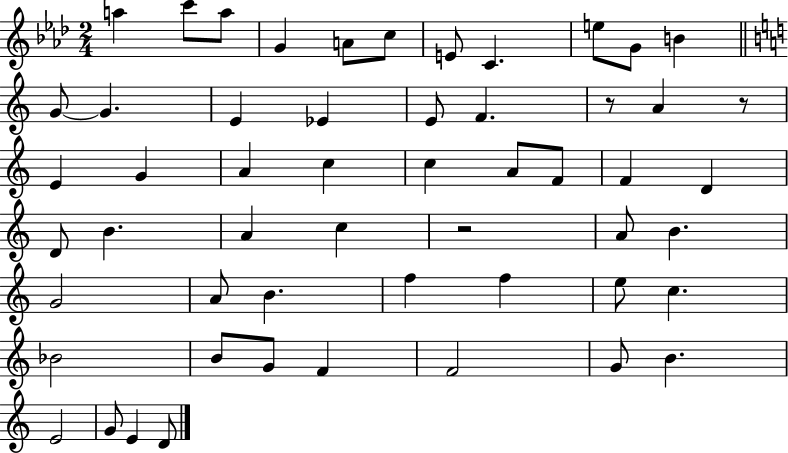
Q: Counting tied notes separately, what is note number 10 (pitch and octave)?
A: G4